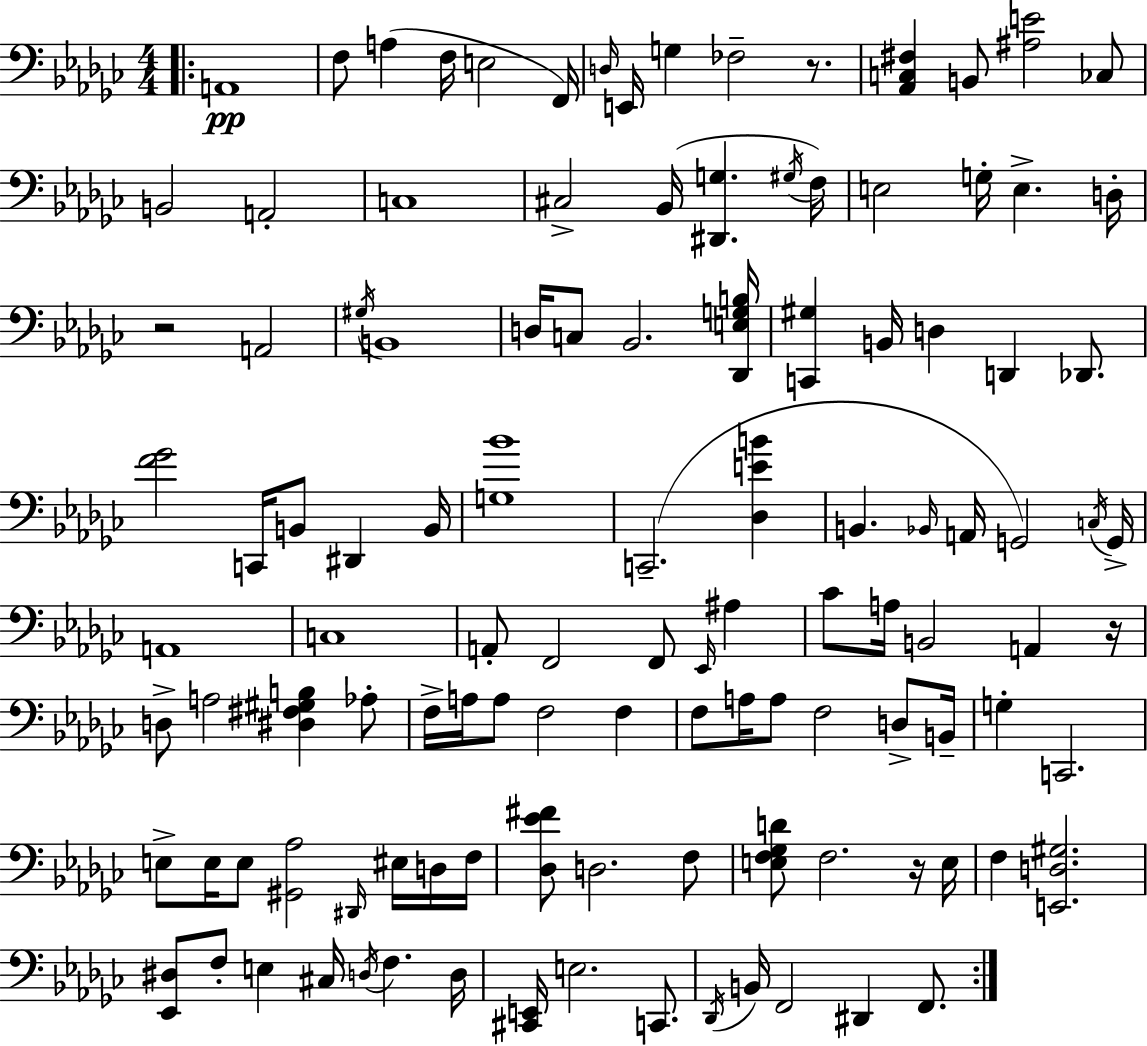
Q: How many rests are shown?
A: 4